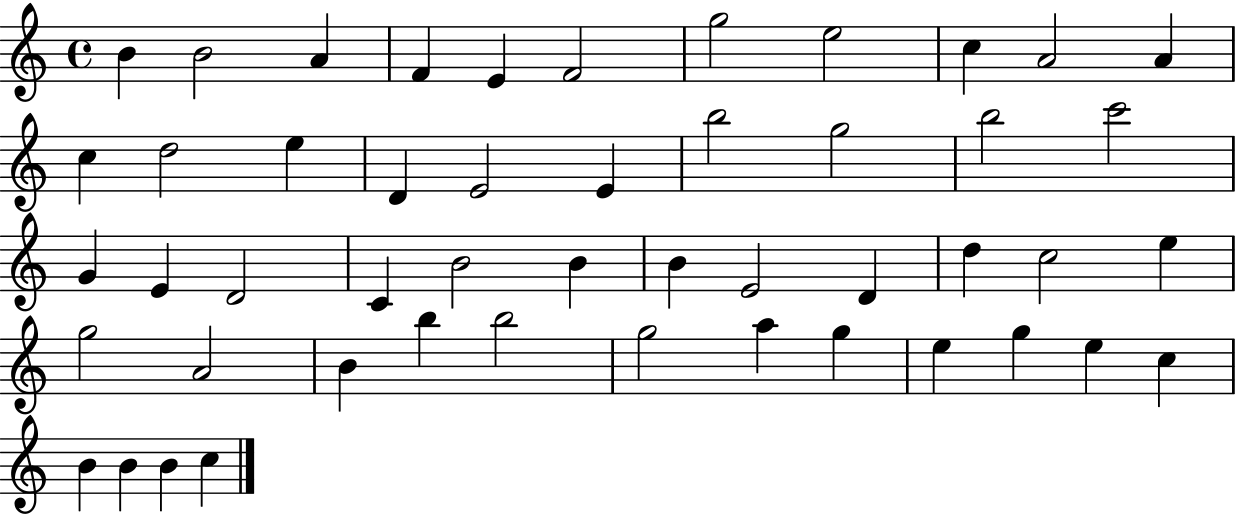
X:1
T:
M:C
L:1/8
K:C
B2 B4 A2 | F2 E2 F4 | g4 e4 | c2 A4 A2 |
c2 d4 e2 | D2 E4 E2 | b4 g4 | b4 c'4 |
G2 E2 D4 | C2 B4 B2 | B2 E4 D2 | d2 c4 e2 |
g4 A4 | B2 b2 b4 | g4 a2 g2 | e2 g2 e2 c2 |
B2 B2 B2 c2 |]